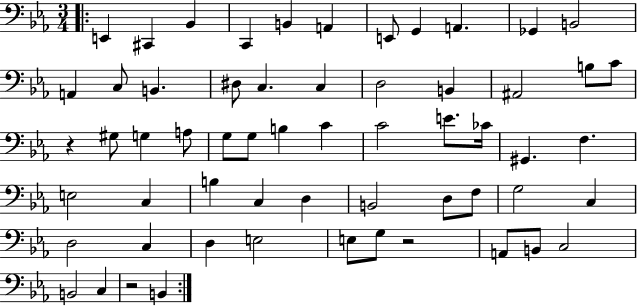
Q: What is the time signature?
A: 3/4